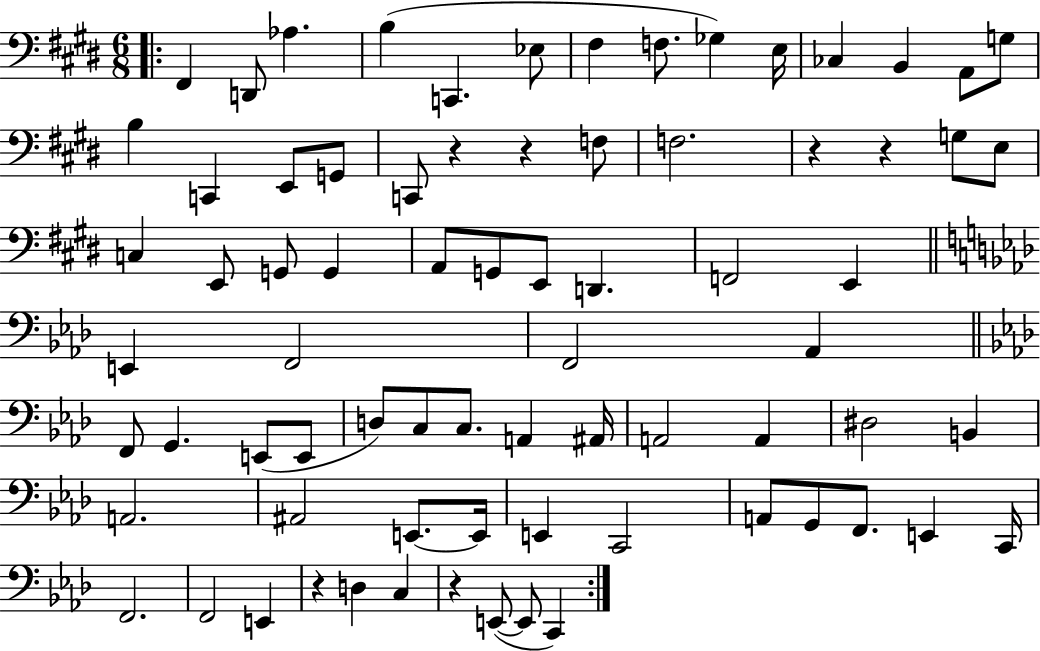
F#2/q D2/e Ab3/q. B3/q C2/q. Eb3/e F#3/q F3/e. Gb3/q E3/s Cb3/q B2/q A2/e G3/e B3/q C2/q E2/e G2/e C2/e R/q R/q F3/e F3/h. R/q R/q G3/e E3/e C3/q E2/e G2/e G2/q A2/e G2/e E2/e D2/q. F2/h E2/q E2/q F2/h F2/h Ab2/q F2/e G2/q. E2/e E2/e D3/e C3/e C3/e. A2/q A#2/s A2/h A2/q D#3/h B2/q A2/h. A#2/h E2/e. E2/s E2/q C2/h A2/e G2/e F2/e. E2/q C2/s F2/h. F2/h E2/q R/q D3/q C3/q R/q E2/e E2/e C2/q